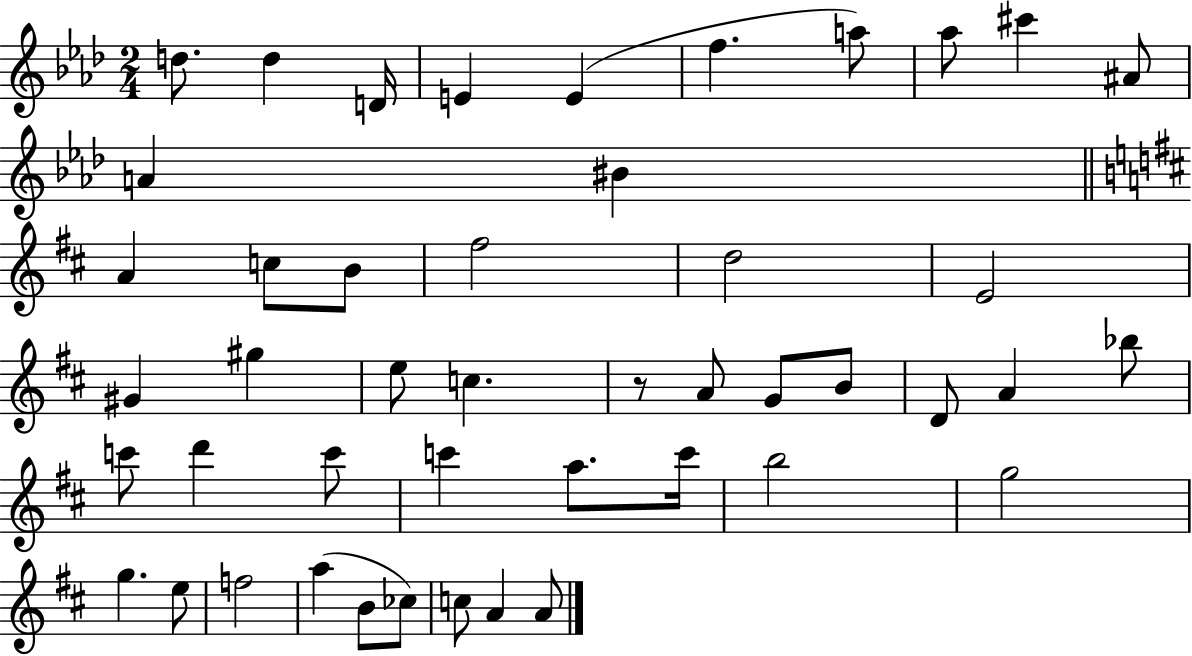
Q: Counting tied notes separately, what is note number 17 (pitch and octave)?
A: D5